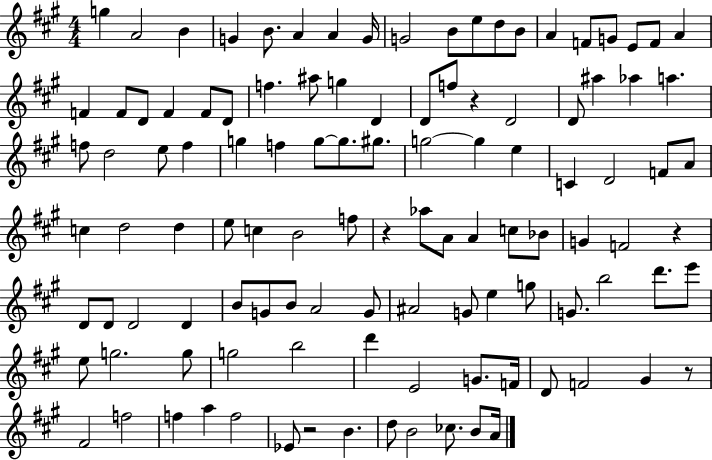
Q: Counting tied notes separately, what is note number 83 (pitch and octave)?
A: E6